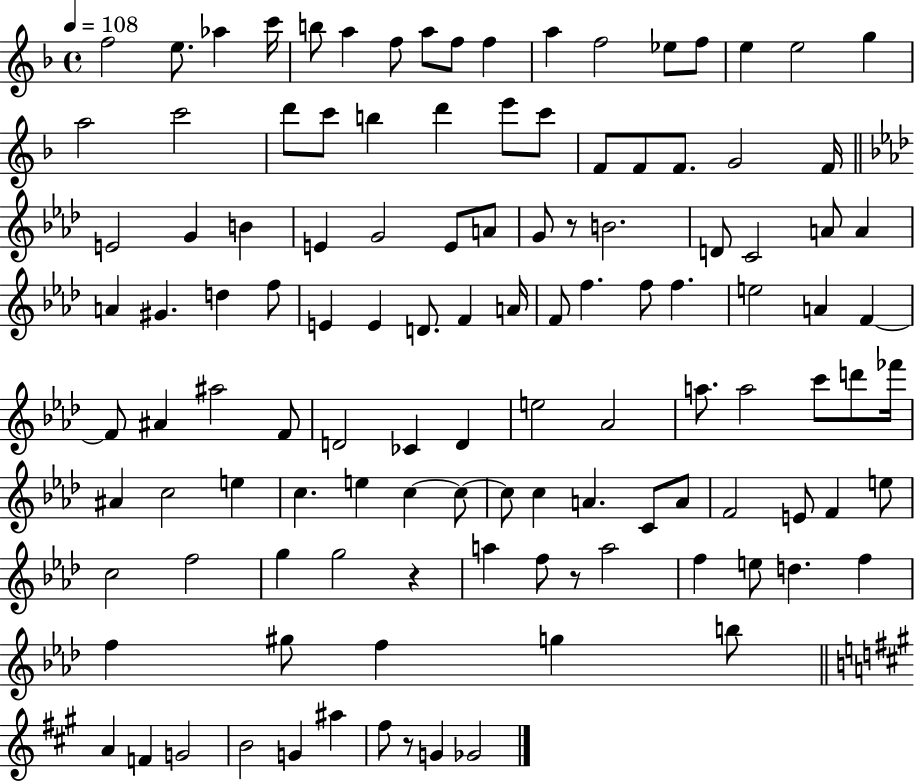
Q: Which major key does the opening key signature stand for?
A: F major